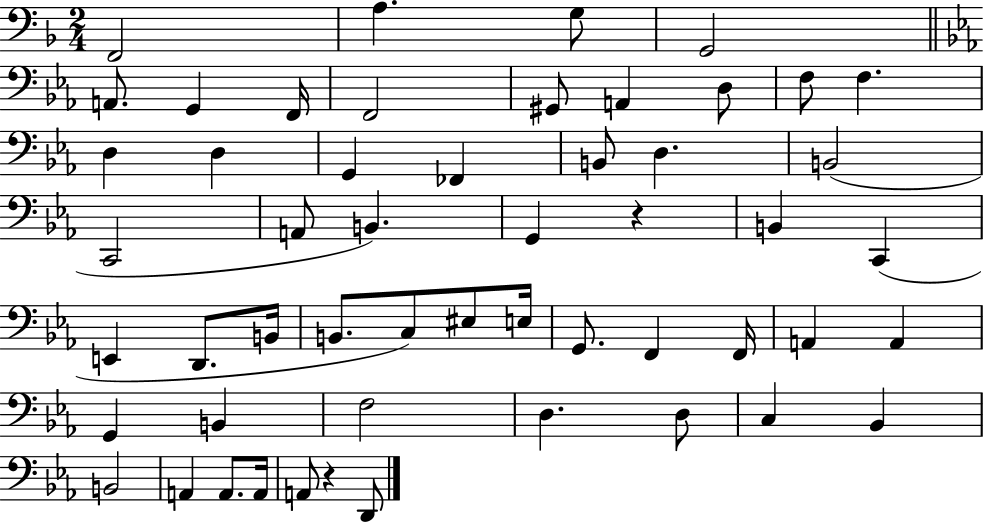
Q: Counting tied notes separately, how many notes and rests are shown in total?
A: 53